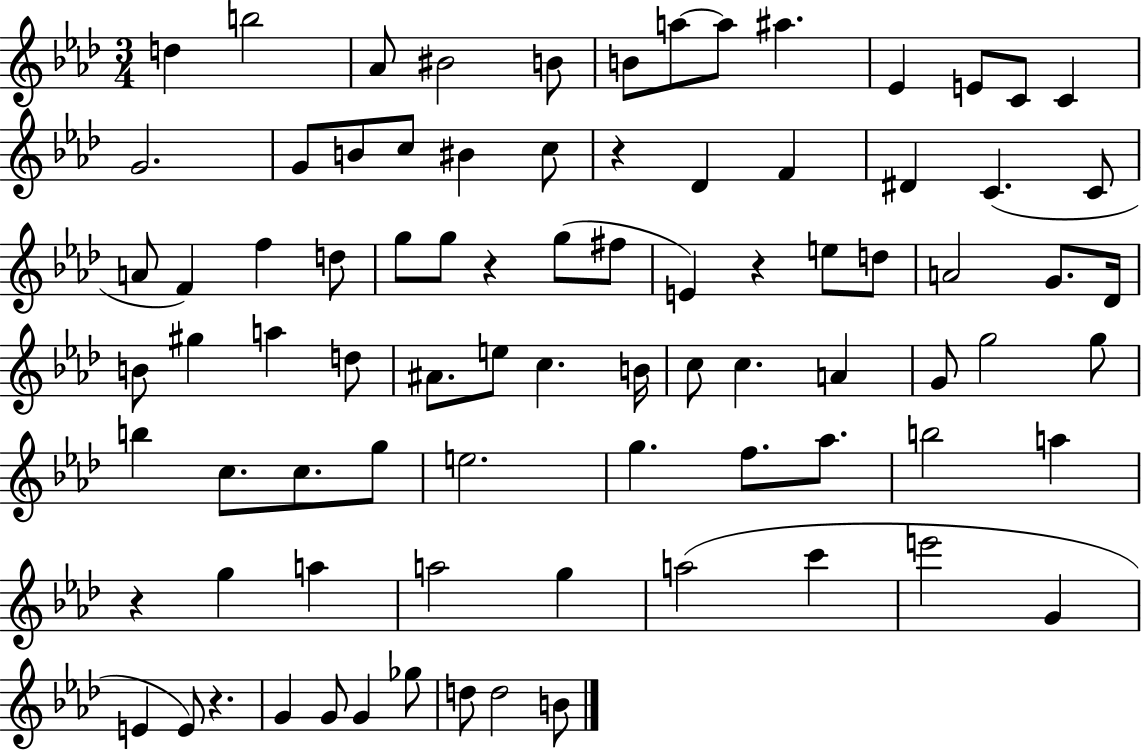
D5/q B5/h Ab4/e B#4/h B4/e B4/e A5/e A5/e A#5/q. Eb4/q E4/e C4/e C4/q G4/h. G4/e B4/e C5/e B#4/q C5/e R/q Db4/q F4/q D#4/q C4/q. C4/e A4/e F4/q F5/q D5/e G5/e G5/e R/q G5/e F#5/e E4/q R/q E5/e D5/e A4/h G4/e. Db4/s B4/e G#5/q A5/q D5/e A#4/e. E5/e C5/q. B4/s C5/e C5/q. A4/q G4/e G5/h G5/e B5/q C5/e. C5/e. G5/e E5/h. G5/q. F5/e. Ab5/e. B5/h A5/q R/q G5/q A5/q A5/h G5/q A5/h C6/q E6/h G4/q E4/q E4/e R/q. G4/q G4/e G4/q Gb5/e D5/e D5/h B4/e